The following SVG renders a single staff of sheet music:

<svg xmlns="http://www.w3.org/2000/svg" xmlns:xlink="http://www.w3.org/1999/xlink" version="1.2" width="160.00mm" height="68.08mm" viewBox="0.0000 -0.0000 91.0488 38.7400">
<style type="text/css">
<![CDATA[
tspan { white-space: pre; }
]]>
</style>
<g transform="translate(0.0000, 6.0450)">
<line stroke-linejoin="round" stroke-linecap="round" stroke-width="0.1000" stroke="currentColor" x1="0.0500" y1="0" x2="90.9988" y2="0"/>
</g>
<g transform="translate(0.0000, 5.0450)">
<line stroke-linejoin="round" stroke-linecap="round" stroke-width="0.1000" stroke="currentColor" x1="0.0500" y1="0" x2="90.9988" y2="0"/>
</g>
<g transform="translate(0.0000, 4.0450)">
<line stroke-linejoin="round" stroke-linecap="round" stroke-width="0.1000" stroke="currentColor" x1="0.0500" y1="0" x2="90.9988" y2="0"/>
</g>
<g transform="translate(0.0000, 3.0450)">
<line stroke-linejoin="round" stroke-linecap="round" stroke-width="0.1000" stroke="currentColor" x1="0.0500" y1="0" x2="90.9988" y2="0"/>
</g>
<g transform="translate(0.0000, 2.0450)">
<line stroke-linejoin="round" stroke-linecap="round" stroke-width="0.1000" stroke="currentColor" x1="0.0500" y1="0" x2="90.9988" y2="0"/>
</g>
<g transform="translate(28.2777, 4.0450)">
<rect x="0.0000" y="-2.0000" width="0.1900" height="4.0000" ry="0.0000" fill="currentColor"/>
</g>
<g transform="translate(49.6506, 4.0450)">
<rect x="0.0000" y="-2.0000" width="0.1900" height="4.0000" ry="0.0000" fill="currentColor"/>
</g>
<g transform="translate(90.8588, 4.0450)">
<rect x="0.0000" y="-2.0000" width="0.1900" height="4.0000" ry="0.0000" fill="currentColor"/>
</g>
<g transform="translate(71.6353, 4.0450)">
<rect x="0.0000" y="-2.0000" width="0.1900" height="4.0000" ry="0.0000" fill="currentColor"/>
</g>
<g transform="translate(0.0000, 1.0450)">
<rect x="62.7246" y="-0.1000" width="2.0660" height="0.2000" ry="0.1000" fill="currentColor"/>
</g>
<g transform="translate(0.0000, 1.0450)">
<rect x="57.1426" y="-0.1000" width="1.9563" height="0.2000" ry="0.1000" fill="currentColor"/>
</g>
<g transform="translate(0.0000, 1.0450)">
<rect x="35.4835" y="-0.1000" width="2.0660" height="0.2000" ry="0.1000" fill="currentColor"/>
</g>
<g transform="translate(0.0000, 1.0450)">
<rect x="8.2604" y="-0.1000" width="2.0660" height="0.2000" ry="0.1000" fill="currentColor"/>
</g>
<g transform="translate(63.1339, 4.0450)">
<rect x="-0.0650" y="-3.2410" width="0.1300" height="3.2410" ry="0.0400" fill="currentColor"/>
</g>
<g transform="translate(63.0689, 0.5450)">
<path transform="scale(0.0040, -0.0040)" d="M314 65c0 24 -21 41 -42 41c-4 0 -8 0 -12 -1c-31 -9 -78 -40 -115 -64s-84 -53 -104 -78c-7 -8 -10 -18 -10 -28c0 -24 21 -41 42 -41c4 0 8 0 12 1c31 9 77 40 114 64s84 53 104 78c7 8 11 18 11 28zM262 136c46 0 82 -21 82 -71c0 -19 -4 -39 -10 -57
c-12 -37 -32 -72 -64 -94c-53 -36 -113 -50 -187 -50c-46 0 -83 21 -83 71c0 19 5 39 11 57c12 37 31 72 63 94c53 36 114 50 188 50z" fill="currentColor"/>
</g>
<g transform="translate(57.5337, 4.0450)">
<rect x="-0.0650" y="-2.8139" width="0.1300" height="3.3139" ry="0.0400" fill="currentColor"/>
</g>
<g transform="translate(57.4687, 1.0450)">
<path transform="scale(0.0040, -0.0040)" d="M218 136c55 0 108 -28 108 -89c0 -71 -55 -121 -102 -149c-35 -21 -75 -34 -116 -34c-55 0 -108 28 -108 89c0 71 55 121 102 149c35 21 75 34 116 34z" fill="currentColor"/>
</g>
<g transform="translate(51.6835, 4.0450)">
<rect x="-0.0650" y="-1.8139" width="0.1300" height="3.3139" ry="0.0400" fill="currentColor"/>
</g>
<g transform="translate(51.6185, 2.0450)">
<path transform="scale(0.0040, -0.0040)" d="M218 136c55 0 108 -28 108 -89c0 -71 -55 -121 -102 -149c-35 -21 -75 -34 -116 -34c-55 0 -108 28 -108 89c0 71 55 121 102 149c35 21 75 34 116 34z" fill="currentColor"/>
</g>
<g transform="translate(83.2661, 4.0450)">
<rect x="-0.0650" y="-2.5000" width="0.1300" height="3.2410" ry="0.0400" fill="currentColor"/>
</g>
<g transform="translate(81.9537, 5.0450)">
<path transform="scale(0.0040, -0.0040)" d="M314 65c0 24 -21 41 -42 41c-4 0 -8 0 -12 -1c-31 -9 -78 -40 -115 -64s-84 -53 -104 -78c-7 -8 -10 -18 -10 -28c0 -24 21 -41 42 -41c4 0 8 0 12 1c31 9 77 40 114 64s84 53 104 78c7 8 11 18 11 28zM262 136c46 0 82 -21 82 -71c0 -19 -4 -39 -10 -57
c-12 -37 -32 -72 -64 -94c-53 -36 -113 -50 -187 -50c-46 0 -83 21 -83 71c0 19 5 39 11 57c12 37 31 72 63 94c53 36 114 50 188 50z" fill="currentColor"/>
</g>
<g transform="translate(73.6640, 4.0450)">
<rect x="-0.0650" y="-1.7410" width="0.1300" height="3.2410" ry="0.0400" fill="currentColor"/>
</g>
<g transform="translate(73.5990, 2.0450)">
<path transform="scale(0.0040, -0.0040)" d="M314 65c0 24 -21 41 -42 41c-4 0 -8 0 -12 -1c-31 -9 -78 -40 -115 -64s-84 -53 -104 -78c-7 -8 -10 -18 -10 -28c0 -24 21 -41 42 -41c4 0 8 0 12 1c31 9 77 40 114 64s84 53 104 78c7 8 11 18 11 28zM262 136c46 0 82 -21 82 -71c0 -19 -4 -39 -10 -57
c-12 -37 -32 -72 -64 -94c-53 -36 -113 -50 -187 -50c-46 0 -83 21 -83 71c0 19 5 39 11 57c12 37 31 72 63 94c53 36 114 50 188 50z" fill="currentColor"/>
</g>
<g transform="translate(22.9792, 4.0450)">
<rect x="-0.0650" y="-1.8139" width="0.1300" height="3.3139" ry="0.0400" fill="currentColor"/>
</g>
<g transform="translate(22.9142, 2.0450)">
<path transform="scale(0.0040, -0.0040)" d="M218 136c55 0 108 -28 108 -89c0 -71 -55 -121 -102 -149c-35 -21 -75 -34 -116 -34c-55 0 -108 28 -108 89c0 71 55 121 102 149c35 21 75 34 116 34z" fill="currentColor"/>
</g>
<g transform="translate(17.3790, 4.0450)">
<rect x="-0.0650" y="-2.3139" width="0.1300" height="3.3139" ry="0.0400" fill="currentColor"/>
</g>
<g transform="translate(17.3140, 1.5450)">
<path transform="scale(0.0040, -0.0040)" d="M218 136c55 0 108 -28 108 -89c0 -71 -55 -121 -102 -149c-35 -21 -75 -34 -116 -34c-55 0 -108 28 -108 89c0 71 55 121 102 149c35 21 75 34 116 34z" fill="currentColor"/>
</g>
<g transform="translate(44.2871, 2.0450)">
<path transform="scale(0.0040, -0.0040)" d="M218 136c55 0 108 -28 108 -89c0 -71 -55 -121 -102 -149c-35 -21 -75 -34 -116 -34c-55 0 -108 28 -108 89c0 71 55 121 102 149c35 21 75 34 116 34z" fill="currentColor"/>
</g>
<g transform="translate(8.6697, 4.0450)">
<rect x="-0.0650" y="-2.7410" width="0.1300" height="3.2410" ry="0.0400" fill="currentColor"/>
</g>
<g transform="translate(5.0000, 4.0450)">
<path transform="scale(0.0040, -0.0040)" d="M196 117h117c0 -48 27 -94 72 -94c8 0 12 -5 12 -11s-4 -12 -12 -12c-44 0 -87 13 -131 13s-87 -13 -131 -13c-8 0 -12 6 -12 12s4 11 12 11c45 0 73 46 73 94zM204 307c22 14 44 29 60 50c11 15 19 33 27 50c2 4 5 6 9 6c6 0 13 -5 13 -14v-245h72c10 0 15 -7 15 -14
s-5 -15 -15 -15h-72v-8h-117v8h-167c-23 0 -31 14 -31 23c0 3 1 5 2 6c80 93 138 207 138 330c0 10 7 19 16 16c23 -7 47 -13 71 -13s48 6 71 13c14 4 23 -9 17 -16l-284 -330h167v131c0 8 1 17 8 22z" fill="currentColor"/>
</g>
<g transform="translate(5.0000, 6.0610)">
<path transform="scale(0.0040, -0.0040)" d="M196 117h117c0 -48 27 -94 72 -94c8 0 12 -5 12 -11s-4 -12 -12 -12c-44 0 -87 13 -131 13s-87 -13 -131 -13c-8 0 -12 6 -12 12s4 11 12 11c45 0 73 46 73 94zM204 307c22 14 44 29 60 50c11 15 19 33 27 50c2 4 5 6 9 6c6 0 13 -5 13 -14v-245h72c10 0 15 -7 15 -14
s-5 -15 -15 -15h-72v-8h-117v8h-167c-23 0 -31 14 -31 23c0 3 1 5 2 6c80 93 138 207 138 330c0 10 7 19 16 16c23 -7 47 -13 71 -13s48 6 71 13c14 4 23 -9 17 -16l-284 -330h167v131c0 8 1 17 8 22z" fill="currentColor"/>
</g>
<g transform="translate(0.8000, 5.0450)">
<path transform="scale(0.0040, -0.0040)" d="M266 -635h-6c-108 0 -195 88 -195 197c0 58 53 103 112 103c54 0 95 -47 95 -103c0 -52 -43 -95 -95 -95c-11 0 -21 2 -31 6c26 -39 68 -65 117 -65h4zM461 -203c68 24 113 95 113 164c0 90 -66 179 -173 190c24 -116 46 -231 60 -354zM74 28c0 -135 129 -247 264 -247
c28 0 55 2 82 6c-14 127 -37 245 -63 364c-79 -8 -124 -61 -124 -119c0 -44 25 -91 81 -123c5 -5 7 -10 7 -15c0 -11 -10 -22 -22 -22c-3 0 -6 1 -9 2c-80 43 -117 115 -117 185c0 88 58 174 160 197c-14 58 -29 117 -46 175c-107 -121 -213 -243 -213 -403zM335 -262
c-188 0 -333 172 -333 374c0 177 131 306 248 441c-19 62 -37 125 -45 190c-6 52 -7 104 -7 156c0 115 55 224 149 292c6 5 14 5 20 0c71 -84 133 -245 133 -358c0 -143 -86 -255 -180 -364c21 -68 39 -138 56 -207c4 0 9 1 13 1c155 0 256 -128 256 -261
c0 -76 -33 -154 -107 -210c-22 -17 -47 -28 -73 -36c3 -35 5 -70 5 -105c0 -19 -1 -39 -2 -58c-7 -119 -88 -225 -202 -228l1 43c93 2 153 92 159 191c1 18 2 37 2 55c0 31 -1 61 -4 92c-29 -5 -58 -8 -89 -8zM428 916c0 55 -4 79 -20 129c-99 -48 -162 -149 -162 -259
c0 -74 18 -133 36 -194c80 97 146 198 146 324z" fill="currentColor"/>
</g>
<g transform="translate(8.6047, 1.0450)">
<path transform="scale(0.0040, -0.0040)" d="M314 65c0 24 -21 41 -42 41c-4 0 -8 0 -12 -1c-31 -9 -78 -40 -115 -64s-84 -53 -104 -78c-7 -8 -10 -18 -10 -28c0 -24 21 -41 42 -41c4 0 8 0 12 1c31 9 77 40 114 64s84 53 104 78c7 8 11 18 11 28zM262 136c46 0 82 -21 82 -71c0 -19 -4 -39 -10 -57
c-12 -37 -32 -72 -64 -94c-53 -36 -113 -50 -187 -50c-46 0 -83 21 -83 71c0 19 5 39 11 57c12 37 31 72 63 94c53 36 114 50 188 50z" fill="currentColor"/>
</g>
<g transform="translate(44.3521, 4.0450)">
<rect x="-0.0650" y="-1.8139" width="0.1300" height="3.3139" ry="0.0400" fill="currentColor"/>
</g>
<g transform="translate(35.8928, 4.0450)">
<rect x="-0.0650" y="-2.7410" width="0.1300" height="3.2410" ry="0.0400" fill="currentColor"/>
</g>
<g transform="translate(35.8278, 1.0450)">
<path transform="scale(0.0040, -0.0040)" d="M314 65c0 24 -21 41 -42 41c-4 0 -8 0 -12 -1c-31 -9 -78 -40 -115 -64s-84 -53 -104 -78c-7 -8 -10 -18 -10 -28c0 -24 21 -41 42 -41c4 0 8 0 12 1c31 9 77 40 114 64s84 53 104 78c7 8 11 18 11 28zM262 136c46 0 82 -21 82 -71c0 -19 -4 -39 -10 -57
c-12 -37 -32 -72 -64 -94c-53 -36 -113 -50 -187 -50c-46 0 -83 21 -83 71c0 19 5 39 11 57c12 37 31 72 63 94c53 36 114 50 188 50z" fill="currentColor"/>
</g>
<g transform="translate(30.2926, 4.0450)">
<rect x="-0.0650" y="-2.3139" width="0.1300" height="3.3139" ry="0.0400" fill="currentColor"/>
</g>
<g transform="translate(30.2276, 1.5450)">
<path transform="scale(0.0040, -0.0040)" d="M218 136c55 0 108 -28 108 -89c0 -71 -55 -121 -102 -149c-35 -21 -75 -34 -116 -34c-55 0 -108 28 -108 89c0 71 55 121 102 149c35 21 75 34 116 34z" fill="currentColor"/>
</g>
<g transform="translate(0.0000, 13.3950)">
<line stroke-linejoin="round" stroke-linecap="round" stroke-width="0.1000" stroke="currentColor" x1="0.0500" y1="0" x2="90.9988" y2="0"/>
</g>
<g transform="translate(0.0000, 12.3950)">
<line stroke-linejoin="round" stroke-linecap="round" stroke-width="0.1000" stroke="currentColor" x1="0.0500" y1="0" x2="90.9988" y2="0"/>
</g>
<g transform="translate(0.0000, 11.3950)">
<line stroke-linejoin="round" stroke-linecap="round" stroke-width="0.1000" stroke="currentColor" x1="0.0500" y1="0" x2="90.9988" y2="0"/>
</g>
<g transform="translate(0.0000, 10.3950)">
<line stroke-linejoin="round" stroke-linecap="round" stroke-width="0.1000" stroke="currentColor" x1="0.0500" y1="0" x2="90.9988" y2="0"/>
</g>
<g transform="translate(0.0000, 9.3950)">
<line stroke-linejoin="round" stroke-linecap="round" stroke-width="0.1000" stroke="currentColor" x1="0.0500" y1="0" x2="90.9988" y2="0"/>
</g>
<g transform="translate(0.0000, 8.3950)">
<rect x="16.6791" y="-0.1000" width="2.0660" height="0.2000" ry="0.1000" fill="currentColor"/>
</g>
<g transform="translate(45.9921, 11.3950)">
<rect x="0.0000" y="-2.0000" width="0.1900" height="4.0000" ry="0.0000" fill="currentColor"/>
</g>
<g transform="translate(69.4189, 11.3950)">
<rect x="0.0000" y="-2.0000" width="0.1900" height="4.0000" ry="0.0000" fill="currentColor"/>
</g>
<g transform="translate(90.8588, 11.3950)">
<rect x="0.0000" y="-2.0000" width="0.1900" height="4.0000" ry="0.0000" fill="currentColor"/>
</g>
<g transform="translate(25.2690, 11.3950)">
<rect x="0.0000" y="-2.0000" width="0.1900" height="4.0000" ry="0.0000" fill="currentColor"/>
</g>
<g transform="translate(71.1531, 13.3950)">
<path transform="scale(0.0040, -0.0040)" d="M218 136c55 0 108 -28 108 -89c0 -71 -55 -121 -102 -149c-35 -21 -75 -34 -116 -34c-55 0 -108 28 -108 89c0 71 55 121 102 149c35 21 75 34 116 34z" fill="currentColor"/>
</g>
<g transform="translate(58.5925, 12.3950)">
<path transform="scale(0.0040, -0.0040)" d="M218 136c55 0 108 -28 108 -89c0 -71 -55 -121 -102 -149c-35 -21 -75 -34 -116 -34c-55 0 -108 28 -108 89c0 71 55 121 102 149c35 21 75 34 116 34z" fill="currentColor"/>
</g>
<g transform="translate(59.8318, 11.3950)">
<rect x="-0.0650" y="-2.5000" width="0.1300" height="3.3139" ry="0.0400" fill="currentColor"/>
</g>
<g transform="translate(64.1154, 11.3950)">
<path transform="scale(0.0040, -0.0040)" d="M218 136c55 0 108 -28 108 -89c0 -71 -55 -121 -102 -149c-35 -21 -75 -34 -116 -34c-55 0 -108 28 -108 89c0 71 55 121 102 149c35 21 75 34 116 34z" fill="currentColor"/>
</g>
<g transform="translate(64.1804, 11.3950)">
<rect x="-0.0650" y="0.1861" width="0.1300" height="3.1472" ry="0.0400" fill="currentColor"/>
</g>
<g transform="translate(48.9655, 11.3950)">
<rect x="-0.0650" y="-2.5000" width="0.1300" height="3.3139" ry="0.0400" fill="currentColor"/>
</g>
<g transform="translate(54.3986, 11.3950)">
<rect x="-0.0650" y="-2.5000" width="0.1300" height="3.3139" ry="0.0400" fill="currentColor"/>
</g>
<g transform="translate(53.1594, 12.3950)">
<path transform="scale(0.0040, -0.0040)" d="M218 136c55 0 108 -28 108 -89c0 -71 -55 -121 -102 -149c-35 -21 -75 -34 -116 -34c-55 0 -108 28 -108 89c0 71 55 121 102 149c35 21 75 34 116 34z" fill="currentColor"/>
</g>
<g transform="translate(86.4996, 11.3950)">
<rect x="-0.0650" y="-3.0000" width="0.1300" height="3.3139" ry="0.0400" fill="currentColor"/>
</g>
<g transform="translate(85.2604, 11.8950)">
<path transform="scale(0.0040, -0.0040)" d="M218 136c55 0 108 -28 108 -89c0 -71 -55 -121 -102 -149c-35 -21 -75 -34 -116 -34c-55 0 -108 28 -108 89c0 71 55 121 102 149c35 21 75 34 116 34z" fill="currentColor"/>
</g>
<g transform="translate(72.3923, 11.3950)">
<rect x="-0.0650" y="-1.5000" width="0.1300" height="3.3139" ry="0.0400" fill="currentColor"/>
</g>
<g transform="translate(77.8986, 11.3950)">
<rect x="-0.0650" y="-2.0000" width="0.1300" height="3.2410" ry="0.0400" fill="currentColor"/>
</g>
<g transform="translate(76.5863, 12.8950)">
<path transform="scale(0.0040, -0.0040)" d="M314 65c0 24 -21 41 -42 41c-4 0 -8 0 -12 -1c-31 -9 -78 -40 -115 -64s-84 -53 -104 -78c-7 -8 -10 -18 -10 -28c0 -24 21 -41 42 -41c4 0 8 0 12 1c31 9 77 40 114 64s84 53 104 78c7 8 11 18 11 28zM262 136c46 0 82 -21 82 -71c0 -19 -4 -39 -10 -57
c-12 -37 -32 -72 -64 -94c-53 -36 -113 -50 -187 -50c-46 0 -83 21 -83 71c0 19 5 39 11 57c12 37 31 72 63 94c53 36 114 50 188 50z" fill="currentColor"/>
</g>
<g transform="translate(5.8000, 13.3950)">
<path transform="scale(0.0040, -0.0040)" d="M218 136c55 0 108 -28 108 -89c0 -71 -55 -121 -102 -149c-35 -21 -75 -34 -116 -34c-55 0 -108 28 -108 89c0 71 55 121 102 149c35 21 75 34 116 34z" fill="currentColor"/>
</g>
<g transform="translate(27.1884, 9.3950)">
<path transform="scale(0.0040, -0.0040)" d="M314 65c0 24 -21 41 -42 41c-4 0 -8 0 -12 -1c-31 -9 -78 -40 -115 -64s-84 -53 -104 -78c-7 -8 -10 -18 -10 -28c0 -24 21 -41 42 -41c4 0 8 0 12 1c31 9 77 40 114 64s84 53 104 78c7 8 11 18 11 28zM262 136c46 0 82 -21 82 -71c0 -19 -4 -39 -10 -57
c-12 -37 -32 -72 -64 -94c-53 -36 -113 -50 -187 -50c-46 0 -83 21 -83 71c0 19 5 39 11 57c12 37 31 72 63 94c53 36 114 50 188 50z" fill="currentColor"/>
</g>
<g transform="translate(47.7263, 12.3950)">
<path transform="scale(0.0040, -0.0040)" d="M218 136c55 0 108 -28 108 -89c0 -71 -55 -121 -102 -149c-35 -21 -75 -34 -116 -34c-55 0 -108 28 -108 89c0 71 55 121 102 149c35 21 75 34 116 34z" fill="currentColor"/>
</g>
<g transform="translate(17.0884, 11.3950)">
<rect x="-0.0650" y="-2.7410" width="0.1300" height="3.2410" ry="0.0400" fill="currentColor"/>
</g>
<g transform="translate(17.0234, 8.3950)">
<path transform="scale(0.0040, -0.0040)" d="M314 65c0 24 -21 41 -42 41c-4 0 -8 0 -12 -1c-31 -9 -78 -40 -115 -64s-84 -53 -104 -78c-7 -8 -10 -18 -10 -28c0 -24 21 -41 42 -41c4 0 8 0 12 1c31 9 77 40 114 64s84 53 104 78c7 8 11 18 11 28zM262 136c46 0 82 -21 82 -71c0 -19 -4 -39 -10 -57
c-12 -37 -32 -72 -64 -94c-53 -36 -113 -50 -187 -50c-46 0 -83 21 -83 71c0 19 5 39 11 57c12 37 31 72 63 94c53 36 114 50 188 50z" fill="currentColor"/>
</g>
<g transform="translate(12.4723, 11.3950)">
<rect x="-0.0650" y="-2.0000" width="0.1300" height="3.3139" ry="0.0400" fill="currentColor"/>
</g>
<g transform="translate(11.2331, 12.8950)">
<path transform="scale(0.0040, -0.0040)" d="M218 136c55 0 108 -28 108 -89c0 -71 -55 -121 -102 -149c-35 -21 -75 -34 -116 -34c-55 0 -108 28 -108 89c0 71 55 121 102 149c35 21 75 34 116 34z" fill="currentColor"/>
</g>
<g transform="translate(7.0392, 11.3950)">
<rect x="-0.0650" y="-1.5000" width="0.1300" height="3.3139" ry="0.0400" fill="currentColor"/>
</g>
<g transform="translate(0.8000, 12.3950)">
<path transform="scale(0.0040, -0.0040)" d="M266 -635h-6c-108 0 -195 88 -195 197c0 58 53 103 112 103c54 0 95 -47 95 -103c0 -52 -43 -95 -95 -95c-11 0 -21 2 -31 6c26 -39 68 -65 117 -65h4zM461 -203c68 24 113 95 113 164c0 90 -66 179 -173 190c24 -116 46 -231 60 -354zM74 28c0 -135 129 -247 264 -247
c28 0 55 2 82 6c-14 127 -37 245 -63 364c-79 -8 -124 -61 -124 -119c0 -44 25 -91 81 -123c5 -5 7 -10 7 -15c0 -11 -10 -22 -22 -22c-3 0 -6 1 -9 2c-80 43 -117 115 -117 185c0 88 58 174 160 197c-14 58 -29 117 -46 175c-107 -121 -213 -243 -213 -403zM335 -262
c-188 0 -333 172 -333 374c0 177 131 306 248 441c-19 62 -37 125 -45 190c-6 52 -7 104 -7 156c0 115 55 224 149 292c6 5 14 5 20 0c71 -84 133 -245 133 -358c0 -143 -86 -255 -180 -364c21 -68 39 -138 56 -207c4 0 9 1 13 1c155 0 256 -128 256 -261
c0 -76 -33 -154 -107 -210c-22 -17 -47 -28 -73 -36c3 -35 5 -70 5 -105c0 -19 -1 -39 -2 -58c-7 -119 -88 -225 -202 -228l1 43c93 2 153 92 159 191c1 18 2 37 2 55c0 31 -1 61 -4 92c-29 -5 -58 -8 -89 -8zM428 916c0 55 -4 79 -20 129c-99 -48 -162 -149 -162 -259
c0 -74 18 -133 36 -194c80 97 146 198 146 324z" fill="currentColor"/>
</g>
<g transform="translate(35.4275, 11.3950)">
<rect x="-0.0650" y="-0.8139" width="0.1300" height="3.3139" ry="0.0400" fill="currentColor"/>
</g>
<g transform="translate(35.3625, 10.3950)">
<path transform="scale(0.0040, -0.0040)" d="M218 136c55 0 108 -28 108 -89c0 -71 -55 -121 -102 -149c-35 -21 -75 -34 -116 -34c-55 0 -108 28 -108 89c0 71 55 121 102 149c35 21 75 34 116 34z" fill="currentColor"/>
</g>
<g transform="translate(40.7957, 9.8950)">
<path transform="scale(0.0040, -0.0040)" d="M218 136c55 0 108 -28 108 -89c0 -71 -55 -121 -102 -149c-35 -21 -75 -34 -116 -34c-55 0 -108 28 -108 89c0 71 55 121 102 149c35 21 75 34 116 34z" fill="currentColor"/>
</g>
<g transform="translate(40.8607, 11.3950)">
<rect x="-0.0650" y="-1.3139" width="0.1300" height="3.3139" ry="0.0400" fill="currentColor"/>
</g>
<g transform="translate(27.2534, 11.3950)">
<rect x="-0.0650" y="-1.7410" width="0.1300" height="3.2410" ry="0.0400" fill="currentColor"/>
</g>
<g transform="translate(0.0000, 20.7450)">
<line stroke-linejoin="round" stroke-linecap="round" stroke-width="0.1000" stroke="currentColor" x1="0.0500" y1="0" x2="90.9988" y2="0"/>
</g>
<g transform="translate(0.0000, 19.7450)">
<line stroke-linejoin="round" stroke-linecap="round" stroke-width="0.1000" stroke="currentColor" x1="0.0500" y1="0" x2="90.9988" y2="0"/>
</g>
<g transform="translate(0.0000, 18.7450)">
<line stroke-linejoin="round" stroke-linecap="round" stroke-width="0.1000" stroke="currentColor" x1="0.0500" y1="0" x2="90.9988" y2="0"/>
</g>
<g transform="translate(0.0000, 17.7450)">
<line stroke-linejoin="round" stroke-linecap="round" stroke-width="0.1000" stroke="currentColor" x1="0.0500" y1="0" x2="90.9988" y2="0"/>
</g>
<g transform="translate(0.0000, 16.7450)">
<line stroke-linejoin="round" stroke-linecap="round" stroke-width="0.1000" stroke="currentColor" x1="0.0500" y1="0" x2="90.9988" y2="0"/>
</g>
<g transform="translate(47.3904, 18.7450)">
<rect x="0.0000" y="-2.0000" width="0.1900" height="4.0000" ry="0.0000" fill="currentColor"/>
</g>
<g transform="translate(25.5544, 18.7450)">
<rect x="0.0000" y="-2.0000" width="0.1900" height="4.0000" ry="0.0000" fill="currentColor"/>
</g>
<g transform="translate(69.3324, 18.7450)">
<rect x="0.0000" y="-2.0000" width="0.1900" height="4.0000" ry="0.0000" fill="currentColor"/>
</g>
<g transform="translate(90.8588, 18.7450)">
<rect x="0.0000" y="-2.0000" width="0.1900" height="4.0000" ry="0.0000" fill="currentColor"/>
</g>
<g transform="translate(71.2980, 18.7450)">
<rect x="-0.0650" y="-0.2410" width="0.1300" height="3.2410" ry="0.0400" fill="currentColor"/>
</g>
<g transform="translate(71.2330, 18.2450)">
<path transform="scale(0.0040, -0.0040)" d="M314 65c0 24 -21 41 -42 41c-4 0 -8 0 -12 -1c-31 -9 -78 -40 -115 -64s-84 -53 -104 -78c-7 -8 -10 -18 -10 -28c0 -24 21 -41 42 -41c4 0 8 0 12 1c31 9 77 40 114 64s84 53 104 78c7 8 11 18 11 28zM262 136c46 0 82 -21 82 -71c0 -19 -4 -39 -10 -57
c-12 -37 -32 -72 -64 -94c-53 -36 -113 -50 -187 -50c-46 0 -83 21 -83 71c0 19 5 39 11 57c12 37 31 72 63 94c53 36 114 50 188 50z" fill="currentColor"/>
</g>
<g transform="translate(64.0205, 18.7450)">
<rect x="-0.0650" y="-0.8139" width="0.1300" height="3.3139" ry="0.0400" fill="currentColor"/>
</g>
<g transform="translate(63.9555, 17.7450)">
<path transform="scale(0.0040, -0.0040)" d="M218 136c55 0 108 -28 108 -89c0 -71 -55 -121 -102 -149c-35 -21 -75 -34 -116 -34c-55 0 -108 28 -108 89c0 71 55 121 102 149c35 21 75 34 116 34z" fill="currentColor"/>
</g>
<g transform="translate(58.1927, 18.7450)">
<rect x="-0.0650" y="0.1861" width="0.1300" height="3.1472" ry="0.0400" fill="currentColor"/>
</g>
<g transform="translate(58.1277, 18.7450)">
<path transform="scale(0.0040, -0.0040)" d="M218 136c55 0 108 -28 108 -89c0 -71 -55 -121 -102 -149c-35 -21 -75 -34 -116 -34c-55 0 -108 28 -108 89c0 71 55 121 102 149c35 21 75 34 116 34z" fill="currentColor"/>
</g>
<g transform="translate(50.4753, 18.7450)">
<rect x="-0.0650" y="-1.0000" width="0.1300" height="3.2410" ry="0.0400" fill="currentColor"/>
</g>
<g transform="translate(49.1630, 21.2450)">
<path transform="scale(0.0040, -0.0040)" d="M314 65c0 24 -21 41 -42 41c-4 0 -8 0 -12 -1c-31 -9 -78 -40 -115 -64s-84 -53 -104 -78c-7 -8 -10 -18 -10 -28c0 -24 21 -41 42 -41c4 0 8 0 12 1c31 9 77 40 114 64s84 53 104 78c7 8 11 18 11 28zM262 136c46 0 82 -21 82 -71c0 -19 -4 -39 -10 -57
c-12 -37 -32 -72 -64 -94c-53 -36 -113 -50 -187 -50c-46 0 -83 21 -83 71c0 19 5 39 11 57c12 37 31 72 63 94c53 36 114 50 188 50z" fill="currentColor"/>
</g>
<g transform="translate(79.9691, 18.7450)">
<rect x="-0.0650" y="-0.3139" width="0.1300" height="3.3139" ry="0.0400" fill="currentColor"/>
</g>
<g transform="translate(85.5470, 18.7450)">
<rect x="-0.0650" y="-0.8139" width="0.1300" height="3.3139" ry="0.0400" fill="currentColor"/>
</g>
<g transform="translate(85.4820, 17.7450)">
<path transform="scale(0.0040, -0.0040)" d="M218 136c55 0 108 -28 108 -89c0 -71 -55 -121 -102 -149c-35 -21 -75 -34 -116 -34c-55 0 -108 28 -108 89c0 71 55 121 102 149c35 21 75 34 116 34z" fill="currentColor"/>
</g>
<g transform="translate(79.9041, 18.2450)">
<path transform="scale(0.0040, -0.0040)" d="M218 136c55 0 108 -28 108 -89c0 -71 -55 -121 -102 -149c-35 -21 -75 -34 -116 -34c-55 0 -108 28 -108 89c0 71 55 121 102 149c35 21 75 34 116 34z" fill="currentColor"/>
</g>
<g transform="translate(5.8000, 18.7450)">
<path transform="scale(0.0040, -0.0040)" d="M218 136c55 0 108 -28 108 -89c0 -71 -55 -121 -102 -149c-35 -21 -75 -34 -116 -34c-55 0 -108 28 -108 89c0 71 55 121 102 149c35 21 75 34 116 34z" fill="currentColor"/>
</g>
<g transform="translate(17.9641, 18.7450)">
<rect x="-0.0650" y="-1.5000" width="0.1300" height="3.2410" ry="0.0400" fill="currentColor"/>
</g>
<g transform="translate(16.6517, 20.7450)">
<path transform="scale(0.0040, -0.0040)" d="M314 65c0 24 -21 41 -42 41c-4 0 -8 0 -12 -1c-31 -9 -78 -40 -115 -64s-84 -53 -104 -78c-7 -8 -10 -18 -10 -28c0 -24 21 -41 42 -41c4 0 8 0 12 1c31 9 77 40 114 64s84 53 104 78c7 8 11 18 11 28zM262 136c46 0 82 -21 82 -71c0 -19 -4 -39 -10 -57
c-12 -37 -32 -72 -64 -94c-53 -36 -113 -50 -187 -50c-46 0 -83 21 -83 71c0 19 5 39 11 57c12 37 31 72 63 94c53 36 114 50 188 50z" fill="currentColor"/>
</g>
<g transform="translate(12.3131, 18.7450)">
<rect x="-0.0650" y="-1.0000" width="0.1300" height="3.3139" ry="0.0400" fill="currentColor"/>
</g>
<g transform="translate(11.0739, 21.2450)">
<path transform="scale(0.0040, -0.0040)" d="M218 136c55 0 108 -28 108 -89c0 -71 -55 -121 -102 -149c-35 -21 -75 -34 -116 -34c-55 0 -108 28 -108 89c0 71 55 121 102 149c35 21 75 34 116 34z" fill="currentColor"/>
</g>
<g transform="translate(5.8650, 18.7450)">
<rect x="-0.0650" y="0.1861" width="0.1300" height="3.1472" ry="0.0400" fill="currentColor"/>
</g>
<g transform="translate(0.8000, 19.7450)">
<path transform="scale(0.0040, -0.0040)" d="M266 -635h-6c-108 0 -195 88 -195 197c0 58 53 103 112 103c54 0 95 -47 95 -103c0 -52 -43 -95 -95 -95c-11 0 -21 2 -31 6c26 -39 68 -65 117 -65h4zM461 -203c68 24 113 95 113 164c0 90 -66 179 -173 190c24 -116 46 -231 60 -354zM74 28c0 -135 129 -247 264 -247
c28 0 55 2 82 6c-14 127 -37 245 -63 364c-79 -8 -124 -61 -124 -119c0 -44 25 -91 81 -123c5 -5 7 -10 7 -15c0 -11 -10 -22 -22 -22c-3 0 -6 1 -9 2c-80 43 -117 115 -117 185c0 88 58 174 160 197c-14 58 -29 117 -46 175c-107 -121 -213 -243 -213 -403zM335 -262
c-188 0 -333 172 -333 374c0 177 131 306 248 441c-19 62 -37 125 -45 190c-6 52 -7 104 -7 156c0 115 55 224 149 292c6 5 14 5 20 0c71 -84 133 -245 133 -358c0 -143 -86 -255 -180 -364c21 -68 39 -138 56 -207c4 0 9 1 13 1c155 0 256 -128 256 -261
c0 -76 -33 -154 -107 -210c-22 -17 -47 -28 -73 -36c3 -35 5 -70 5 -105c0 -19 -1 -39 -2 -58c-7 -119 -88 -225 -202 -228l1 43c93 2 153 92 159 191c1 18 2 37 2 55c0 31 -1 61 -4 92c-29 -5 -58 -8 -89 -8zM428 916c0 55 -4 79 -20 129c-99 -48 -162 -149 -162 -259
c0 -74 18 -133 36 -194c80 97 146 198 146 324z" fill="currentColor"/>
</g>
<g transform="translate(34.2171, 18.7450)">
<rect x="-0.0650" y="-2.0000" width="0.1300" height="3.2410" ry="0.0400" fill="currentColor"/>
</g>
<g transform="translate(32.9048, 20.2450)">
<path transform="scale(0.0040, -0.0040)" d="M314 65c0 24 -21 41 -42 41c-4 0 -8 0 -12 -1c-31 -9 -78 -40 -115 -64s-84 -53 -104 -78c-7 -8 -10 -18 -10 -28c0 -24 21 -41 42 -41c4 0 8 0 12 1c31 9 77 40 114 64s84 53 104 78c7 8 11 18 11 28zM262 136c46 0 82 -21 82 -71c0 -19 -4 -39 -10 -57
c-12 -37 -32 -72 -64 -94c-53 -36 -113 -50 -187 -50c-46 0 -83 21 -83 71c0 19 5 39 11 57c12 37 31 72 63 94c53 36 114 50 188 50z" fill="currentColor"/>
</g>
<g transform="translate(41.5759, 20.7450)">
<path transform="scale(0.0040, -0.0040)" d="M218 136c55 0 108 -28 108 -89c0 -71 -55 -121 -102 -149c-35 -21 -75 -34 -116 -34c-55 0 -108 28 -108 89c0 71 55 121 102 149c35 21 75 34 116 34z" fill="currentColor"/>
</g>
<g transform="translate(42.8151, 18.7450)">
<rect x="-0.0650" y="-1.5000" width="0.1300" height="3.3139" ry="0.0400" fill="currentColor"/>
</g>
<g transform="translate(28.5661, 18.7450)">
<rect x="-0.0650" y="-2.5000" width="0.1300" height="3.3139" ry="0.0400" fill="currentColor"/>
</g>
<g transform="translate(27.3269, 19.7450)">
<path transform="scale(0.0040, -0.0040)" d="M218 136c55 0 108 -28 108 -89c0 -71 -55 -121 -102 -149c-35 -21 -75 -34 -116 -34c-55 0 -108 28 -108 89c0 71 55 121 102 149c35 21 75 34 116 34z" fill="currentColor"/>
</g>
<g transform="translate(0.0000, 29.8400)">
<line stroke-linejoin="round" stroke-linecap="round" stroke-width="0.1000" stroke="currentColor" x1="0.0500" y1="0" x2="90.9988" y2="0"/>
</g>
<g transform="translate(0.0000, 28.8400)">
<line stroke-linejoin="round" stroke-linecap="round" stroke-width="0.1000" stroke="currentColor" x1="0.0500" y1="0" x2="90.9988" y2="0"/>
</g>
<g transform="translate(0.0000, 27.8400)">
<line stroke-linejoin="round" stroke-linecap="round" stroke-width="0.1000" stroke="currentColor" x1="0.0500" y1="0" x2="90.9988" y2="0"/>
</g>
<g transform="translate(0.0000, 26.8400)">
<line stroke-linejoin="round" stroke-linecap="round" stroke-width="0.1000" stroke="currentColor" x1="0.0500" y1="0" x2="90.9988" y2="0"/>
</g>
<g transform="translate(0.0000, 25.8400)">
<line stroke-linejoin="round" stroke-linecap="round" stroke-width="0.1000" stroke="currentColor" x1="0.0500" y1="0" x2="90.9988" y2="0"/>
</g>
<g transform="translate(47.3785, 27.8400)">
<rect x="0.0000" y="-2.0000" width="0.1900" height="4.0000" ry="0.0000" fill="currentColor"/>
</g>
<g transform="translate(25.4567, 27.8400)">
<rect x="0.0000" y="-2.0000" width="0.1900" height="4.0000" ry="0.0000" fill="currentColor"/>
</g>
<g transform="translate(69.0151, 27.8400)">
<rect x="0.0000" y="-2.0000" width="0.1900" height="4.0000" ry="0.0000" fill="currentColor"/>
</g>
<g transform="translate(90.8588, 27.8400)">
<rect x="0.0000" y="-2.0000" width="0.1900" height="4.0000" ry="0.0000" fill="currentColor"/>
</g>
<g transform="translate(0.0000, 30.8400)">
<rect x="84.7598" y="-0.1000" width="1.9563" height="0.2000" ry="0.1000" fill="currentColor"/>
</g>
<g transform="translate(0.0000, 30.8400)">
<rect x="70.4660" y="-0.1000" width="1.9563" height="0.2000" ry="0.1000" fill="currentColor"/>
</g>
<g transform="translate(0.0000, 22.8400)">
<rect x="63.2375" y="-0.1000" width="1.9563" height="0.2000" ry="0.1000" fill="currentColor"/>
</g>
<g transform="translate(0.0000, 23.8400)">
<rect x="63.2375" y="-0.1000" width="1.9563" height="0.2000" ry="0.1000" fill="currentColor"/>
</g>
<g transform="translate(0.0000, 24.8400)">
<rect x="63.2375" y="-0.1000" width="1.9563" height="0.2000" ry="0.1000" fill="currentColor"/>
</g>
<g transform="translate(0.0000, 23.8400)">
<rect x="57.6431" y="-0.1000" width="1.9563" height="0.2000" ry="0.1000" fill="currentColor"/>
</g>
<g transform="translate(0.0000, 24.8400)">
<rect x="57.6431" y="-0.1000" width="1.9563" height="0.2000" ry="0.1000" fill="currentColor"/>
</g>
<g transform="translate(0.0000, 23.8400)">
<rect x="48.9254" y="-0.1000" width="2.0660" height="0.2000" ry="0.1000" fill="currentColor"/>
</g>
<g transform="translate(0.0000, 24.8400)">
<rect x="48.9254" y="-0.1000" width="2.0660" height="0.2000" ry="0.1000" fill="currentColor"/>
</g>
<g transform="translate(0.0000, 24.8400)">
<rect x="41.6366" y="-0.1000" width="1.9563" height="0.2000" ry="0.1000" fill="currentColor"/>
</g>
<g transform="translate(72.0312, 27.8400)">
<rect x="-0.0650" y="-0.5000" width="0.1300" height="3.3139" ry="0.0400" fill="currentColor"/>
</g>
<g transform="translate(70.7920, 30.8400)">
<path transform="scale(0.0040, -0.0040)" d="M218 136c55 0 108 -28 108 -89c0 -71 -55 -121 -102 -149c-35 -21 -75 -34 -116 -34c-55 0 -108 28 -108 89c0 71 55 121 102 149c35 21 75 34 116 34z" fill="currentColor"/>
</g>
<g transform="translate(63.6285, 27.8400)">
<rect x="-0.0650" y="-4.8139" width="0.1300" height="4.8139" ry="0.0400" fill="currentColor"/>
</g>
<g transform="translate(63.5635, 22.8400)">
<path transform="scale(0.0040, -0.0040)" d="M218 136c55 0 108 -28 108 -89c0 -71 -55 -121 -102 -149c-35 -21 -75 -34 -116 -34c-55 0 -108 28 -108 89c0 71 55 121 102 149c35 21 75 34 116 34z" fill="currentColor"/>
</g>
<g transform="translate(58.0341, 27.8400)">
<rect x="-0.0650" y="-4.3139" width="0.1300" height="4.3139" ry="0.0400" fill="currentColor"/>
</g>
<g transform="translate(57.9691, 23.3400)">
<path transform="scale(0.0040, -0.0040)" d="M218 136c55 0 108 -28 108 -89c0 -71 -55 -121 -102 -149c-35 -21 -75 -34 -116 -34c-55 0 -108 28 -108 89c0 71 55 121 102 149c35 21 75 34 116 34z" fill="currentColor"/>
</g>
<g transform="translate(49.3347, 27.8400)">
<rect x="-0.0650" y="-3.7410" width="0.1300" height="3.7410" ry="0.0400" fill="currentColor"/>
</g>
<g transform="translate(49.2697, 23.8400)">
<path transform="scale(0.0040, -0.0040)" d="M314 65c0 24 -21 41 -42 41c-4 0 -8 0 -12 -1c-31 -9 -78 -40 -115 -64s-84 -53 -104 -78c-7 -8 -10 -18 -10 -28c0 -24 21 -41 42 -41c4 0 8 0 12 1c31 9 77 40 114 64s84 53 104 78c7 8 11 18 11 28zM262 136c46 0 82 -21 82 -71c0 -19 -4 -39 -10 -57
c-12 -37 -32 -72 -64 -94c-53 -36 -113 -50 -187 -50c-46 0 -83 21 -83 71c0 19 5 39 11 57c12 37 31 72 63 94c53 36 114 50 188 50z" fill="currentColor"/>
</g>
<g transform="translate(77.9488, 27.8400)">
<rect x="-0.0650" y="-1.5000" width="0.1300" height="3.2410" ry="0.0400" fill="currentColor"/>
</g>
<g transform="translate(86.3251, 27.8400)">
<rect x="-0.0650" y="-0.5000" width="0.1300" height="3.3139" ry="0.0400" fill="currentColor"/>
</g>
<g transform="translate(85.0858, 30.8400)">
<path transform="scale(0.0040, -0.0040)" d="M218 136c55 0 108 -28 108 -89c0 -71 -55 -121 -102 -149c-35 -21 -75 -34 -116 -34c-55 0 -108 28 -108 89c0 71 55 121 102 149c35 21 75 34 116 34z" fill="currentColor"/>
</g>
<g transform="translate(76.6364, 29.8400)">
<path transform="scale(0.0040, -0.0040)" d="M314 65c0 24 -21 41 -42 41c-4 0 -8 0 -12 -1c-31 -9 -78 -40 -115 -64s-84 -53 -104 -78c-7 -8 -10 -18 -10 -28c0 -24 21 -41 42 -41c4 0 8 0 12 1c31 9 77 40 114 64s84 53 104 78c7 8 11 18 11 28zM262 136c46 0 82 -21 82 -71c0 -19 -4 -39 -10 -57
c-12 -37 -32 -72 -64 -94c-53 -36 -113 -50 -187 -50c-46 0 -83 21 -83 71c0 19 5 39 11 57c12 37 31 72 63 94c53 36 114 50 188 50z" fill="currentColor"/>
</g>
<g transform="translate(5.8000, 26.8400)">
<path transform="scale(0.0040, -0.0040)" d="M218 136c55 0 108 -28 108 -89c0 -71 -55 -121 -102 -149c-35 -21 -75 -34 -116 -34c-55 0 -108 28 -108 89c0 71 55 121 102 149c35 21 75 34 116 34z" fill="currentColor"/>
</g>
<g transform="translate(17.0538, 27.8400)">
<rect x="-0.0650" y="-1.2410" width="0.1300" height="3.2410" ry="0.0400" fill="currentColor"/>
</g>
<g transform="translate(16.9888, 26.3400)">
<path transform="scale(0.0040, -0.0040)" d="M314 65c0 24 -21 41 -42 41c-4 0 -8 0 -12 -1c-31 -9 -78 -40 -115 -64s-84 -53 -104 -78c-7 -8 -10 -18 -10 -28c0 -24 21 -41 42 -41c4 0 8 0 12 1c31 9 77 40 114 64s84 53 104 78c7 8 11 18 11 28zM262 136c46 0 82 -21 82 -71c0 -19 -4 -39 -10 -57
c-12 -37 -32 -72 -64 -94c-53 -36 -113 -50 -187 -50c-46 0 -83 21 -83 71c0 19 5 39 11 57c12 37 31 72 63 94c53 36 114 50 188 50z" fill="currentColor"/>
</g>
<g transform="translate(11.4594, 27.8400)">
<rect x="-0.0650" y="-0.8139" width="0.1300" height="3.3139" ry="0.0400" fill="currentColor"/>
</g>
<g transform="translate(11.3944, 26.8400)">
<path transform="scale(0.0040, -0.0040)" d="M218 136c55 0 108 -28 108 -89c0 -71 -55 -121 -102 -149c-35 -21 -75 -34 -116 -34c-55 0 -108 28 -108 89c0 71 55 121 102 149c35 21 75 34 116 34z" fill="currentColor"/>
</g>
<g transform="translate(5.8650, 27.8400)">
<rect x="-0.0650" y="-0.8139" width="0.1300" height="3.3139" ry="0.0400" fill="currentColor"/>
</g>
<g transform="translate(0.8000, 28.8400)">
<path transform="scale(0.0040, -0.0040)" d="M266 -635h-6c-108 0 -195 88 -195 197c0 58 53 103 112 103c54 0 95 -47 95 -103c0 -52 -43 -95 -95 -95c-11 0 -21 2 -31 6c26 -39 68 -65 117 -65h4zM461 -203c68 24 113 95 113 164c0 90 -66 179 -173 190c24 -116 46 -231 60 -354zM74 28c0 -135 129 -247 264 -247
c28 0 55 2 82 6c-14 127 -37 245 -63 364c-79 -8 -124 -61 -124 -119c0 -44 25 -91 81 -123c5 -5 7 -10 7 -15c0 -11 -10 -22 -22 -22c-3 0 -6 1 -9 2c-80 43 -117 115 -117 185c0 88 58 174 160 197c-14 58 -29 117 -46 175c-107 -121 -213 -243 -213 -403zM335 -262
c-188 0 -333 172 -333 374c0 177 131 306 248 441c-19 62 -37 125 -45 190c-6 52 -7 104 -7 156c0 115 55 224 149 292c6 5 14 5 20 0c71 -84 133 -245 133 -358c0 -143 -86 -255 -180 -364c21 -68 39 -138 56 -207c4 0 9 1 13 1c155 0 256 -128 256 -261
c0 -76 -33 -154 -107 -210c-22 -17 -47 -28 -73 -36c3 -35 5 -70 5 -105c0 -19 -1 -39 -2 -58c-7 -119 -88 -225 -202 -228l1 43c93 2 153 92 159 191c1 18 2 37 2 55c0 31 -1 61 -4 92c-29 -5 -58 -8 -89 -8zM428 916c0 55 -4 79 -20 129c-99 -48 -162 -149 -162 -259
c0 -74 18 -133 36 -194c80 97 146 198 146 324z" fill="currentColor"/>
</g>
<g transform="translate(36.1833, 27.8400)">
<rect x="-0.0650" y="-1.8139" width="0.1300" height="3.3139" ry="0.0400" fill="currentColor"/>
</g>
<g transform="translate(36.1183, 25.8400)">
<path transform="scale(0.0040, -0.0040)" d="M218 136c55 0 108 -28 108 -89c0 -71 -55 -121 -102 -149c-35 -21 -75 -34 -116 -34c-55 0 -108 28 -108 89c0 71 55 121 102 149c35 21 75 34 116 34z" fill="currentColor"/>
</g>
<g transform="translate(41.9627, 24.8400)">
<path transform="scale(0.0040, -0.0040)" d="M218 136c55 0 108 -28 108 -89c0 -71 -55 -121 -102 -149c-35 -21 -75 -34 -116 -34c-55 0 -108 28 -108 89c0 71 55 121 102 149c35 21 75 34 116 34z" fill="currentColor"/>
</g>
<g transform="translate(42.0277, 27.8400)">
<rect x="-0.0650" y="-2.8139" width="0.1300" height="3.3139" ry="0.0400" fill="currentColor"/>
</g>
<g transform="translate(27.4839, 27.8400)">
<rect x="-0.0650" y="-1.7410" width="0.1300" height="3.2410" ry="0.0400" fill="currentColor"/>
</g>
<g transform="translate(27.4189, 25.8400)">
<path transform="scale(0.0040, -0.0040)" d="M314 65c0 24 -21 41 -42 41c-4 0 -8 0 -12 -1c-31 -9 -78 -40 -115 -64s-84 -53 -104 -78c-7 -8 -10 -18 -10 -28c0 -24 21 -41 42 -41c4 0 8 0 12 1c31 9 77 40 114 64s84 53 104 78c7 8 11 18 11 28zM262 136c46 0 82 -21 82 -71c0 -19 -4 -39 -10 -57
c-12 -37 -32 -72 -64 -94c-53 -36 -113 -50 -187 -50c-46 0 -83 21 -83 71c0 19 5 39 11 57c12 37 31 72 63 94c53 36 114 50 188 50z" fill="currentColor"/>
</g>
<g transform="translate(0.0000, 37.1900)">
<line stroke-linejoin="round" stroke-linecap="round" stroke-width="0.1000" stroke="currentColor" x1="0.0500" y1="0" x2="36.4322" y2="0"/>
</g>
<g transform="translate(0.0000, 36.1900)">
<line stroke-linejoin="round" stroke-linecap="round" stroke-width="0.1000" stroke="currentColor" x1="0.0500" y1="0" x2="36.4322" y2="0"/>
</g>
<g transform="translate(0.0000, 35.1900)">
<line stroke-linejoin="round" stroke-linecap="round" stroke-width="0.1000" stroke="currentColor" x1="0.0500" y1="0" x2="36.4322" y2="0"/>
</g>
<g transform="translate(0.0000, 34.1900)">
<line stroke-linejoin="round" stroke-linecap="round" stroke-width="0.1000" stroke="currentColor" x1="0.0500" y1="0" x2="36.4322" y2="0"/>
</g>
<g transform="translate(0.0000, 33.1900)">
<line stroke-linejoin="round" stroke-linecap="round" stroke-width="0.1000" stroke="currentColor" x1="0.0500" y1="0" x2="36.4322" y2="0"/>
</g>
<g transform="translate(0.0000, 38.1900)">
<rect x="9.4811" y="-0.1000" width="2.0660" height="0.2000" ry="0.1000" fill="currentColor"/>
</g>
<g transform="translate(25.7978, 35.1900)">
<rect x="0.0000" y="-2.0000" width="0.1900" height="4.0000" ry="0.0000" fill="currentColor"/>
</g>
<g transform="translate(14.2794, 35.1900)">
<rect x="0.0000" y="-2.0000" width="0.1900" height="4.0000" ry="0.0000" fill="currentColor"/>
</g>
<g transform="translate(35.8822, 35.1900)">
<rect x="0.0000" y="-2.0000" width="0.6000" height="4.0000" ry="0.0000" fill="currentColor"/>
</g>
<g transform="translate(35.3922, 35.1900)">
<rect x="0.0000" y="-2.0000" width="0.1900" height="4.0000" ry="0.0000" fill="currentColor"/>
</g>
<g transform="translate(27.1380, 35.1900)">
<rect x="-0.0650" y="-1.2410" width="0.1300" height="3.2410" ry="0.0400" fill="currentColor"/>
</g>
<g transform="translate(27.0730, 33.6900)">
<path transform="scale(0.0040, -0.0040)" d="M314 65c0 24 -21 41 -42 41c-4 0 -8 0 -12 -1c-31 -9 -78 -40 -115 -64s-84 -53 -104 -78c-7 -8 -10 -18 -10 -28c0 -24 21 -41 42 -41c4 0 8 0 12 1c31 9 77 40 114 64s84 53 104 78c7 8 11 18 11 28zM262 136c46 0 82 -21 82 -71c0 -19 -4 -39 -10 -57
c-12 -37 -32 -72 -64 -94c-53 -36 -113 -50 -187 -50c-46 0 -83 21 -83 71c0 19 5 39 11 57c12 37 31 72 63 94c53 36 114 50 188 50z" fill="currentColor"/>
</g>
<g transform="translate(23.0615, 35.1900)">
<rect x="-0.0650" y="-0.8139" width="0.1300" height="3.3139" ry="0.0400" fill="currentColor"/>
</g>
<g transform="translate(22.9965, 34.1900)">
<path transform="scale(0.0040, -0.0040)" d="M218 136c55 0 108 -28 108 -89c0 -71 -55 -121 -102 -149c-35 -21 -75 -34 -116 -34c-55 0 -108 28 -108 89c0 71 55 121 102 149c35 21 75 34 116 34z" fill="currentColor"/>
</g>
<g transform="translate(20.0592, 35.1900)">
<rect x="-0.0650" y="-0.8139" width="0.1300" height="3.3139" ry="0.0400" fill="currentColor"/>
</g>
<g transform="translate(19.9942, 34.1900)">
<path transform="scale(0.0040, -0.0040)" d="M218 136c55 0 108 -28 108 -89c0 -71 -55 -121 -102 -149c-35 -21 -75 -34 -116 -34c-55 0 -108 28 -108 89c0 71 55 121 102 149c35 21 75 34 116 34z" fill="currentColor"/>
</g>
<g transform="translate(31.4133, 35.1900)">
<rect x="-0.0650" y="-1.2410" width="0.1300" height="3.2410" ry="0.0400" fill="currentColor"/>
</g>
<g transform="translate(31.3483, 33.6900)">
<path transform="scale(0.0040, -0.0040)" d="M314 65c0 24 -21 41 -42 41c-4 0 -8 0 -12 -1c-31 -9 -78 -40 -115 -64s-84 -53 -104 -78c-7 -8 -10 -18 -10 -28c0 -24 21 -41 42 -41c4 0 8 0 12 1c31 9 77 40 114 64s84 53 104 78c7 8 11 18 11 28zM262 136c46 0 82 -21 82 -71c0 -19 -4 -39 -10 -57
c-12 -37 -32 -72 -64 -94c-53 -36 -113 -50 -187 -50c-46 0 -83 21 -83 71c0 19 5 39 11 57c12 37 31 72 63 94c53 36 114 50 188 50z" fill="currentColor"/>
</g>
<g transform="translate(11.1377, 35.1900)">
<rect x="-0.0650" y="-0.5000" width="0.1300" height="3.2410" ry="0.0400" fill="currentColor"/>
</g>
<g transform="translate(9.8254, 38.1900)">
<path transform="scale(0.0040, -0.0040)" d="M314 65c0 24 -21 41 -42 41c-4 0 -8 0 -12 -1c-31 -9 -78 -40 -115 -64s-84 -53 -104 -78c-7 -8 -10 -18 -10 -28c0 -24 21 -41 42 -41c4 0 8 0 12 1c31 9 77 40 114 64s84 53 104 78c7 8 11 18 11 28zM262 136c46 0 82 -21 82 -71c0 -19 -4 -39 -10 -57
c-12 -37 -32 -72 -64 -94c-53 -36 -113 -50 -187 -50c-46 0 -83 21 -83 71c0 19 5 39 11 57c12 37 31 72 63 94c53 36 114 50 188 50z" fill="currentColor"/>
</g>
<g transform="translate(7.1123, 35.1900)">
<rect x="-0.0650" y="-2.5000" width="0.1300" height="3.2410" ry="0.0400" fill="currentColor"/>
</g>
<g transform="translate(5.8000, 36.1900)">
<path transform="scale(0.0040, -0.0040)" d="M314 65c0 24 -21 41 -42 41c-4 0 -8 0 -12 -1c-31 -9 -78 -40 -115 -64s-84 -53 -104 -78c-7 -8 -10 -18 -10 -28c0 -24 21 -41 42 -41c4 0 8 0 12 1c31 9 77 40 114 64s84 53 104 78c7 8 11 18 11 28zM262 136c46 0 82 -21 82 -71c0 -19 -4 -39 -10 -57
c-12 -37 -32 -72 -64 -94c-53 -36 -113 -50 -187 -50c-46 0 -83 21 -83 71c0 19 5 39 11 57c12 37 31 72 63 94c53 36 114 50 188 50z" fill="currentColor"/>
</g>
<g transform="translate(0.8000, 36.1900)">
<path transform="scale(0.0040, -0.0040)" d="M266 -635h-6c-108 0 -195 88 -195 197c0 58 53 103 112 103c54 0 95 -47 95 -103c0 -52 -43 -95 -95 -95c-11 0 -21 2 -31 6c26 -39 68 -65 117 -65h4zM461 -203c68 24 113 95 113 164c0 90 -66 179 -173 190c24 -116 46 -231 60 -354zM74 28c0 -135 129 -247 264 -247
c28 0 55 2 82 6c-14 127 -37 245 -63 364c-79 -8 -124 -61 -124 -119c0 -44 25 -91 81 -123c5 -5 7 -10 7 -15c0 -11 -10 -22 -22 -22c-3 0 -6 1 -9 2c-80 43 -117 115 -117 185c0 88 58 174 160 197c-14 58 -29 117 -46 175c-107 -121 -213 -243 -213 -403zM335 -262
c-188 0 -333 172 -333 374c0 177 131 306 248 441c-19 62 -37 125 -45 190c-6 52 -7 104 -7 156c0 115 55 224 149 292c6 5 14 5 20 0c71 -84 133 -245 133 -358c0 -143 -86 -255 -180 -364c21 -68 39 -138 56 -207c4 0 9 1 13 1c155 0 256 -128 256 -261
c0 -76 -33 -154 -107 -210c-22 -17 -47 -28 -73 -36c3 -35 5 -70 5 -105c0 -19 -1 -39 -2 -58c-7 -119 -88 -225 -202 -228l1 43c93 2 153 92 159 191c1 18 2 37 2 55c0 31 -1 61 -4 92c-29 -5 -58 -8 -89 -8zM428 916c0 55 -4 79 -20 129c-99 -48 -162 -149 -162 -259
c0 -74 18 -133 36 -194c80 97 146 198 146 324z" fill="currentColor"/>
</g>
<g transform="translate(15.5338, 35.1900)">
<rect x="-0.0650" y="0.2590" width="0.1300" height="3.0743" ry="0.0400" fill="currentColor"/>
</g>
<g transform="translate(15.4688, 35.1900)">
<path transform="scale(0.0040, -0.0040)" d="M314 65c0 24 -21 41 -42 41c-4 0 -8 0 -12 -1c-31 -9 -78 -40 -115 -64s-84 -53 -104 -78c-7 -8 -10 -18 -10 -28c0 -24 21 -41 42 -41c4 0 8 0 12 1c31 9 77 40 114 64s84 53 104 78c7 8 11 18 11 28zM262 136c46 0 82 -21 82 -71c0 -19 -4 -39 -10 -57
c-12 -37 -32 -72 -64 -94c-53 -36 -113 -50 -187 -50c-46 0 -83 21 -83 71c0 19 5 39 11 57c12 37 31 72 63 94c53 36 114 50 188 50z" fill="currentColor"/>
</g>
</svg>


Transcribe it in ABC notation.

X:1
T:
M:4/4
L:1/8
K:C
a4 g2 f2 | g2 a4 f2 | f2 a2 b4 | f4 G4 |
E2 F2 a4 | f4 d2 e2 | G2 G2 G2 B2 | E2 F4 A2 |
B2 D2 E4 | G2 F4 E2 | D4 B2 d2 | c4 c2 d2 |
d2 d2 e4 | f4 f2 a2 | c'4 d'2 e'2 | C2 E4 C2 |
G4 C4 | B4 d2 d2 | e4 e4 |]